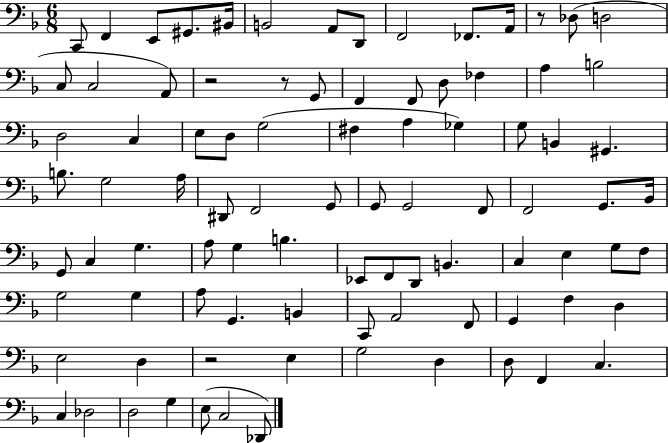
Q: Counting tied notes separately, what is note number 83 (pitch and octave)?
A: G3